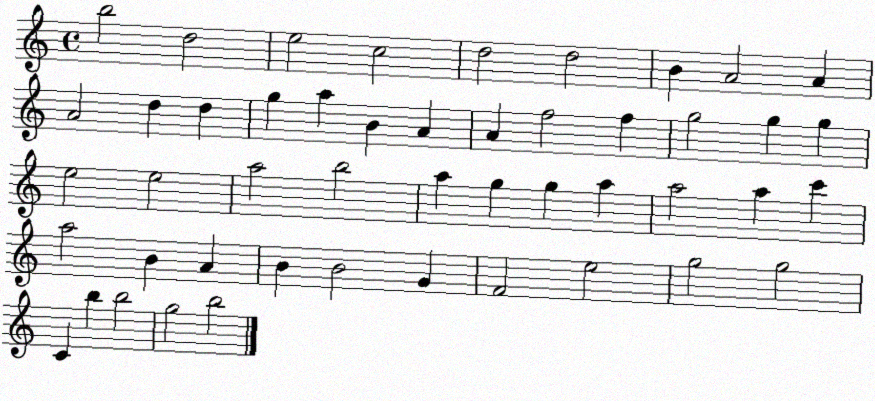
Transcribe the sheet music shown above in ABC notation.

X:1
T:
M:C
L:1/8
K:C
b4 d4 | e4 c4 | d4 d4 | B2 A4 A2 |
A4 d2 d2 | g2 a2 B2 A2 | A2 f4 f2 | g4 g2 g2 |
e4 e4 | a4 b4 | a2 g2 g2 a2 | a4 a2 c'2 |
a4 B2 A2 | B2 B4 G2 | F4 e4 | g4 g4 |
C2 b2 b4 | g4 b4 |]